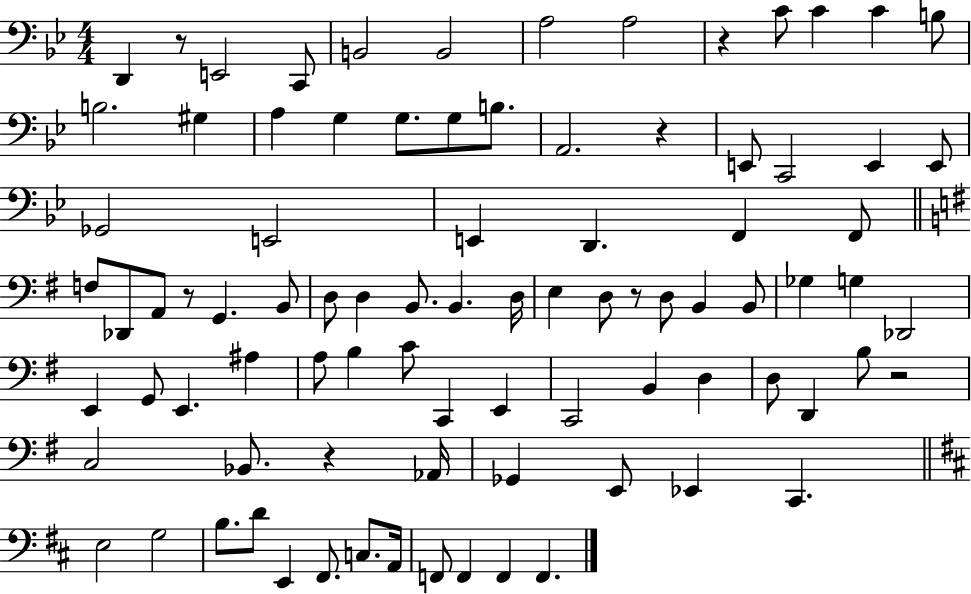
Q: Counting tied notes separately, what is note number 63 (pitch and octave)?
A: C3